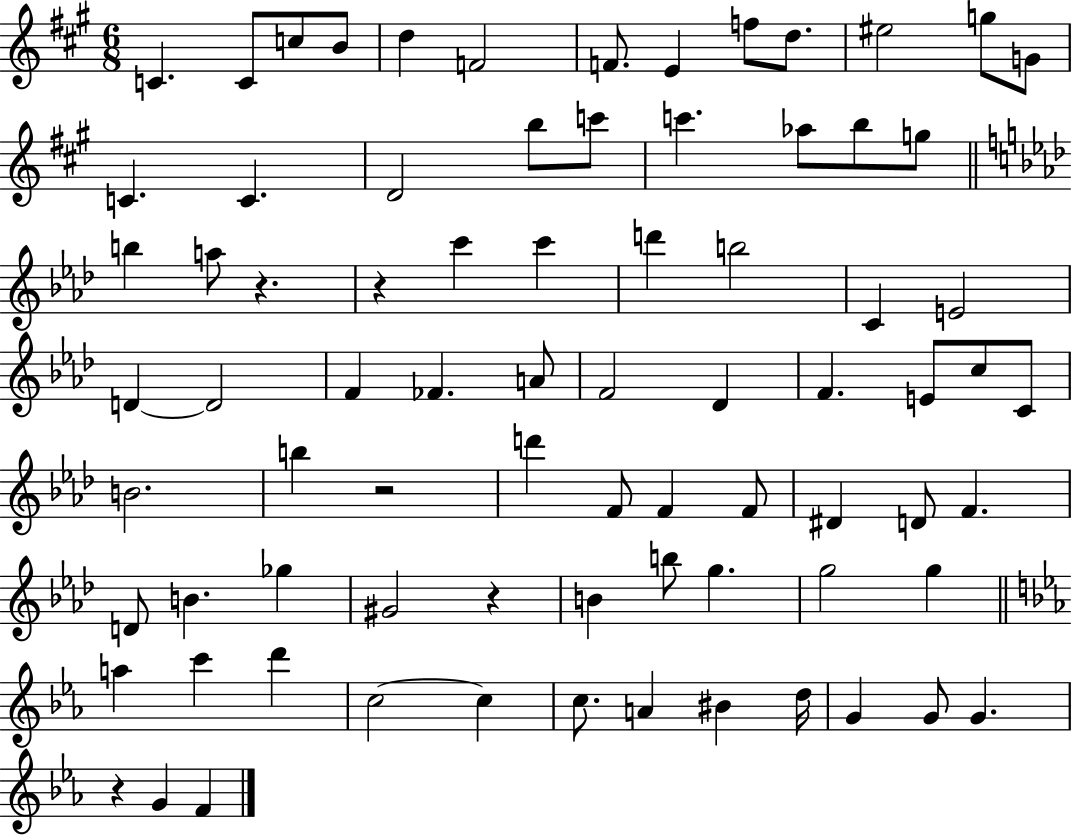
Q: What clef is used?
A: treble